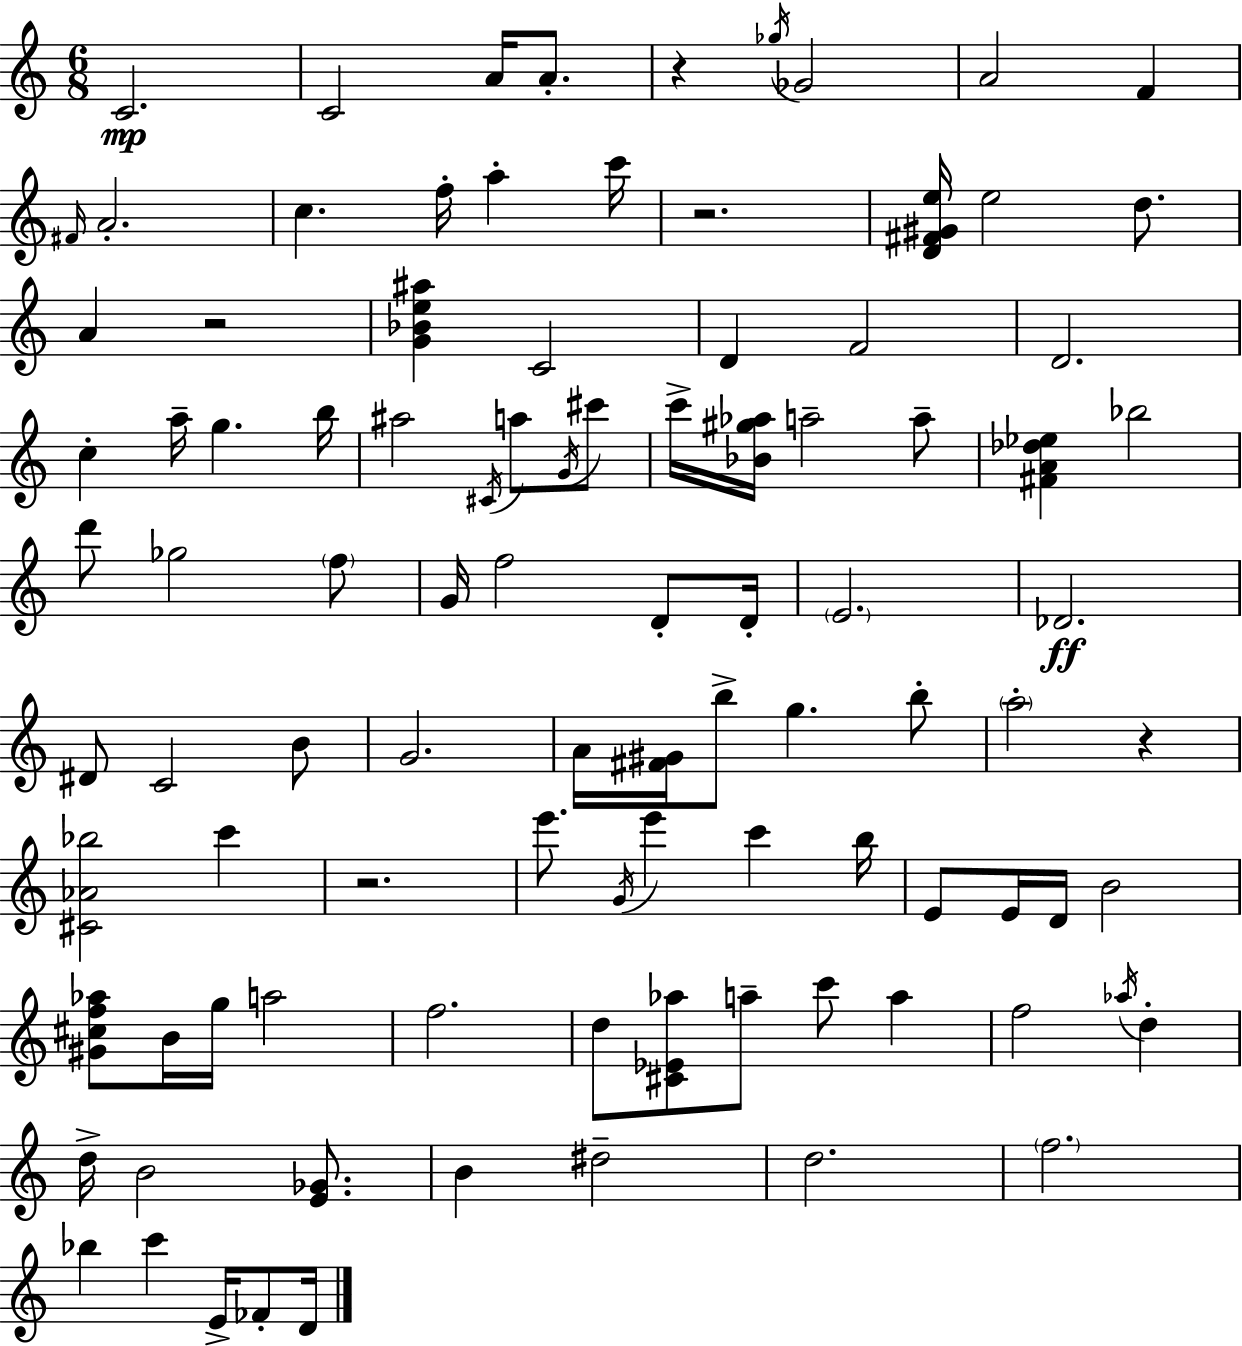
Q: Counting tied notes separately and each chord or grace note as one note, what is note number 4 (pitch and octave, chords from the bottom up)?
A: A4